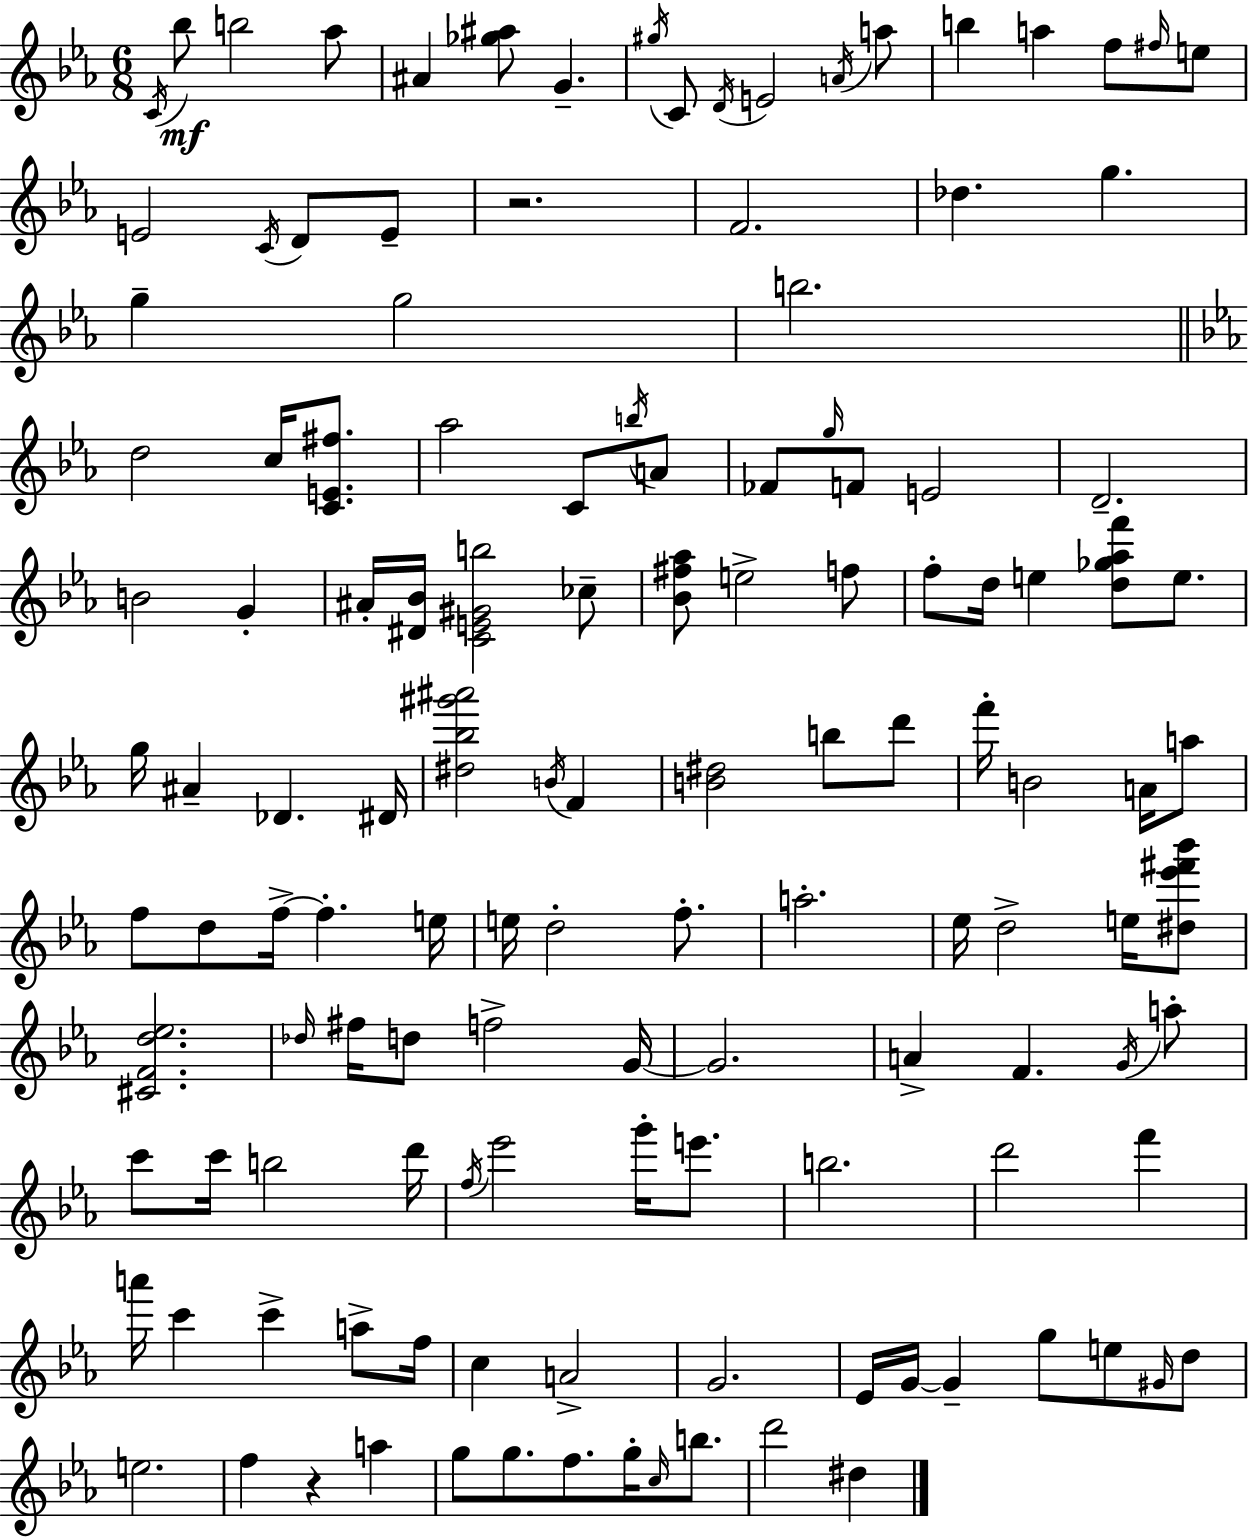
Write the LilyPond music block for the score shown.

{
  \clef treble
  \numericTimeSignature
  \time 6/8
  \key c \minor
  \acciaccatura { c'16 }\mf bes''8 b''2 aes''8 | ais'4 <ges'' ais''>8 g'4.-- | \acciaccatura { gis''16 } c'8 \acciaccatura { d'16 } e'2 \acciaccatura { a'16 } a''8 | b''4 a''4 f''8 \grace { fis''16 } e''8 | \break e'2 \acciaccatura { c'16 } d'8 e'8-- | r2. | f'2. | des''4. g''4. | \break g''4-- g''2 | b''2. | \bar "||" \break \key ees \major d''2 c''16 <c' e' fis''>8. | aes''2 c'8 \acciaccatura { b''16 } a'8 | fes'8 \grace { g''16 } f'8 e'2 | d'2.-- | \break b'2 g'4-. | ais'16-. <dis' bes'>16 <c' e' gis' b''>2 ces''8-- | <bes' fis'' aes''>8 e''2-> f''8 | f''8-. d''16 e''4 <d'' ges'' aes'' f'''>8 e''8. | \break g''16 ais'4-- des'4. dis'16 | <dis'' bes'' gis''' ais'''>2 \acciaccatura { b'16 } f'4 | <b' dis''>2 b''8 d'''8 | f'''16-. b'2 a'16 a''8 | \break f''8 d''8 f''16->~ f''4.-. e''16 | e''16 d''2-. f''8.-. | a''2.-. | ees''16 d''2-> e''16 <dis'' ees''' fis''' bes'''>8 | \break <cis' f' d'' ees''>2. | \grace { des''16 } fis''16 d''8 f''2-> g'16~ | g'2. | a'4-> f'4. \acciaccatura { g'16 } a''8-. | \break c'''8 c'''16 b''2 d'''16 | \acciaccatura { f''16 } ees'''2 g'''16-. e'''8. | b''2. | d'''2 f'''4 | \break a'''16 c'''4 c'''4-> a''8-> f''16 | c''4 a'2-> | g'2. | ees'16 g'16~ g'4-- g''8 e''8 \grace { gis'16 } d''8 | \break e''2. | f''4 r4 a''4 | g''8 g''8. f''8. g''16-. \grace { c''16 } b''8. | d'''2 dis''4 | \break \bar "|."
}